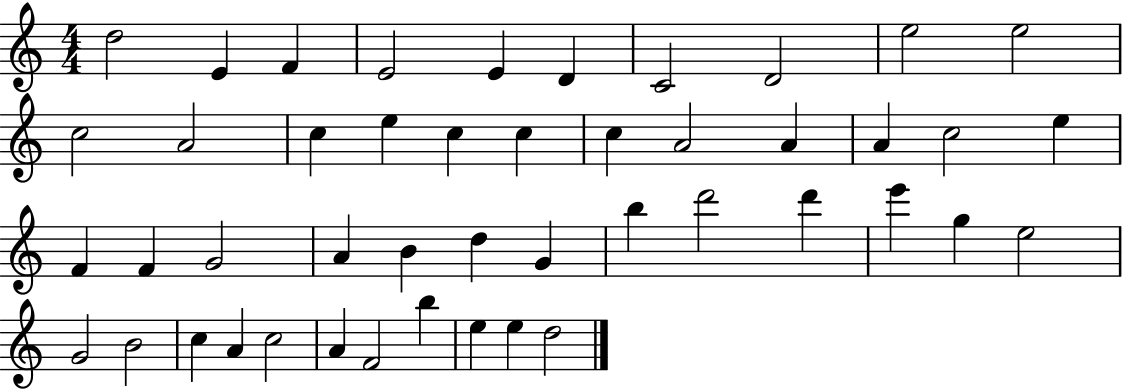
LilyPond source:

{
  \clef treble
  \numericTimeSignature
  \time 4/4
  \key c \major
  d''2 e'4 f'4 | e'2 e'4 d'4 | c'2 d'2 | e''2 e''2 | \break c''2 a'2 | c''4 e''4 c''4 c''4 | c''4 a'2 a'4 | a'4 c''2 e''4 | \break f'4 f'4 g'2 | a'4 b'4 d''4 g'4 | b''4 d'''2 d'''4 | e'''4 g''4 e''2 | \break g'2 b'2 | c''4 a'4 c''2 | a'4 f'2 b''4 | e''4 e''4 d''2 | \break \bar "|."
}